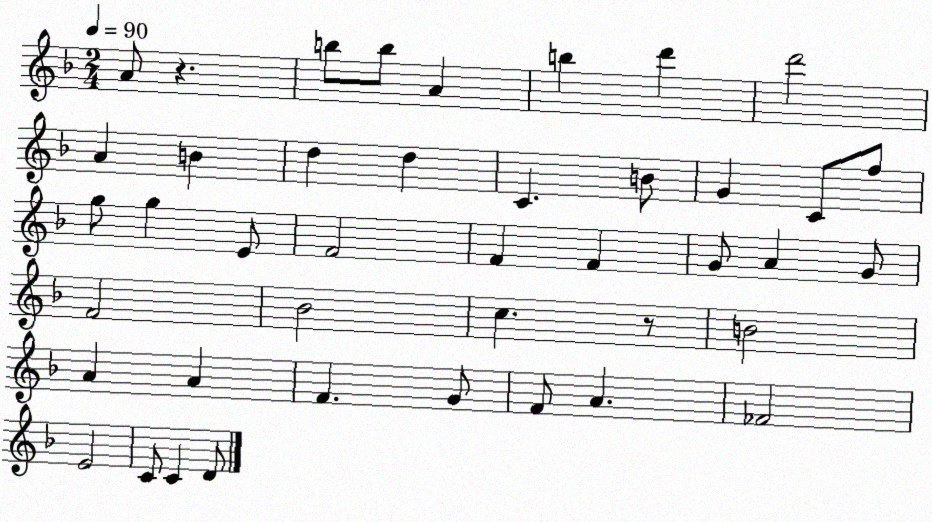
X:1
T:
M:2/4
L:1/8
Q:1/4=90
K:F
A z3 | =b =b A2 | =b2 d'2 | d'4 |
A2 =B2 | d2 d2 | C3 =B | G2 C f |
g g2 E | F4 | F2 F2 | G A2 G |
F4 | B4 | c3 z | =B4 |
A2 A2 | F3 G | F A3 | _F4 |
E4 | C C2 D |]